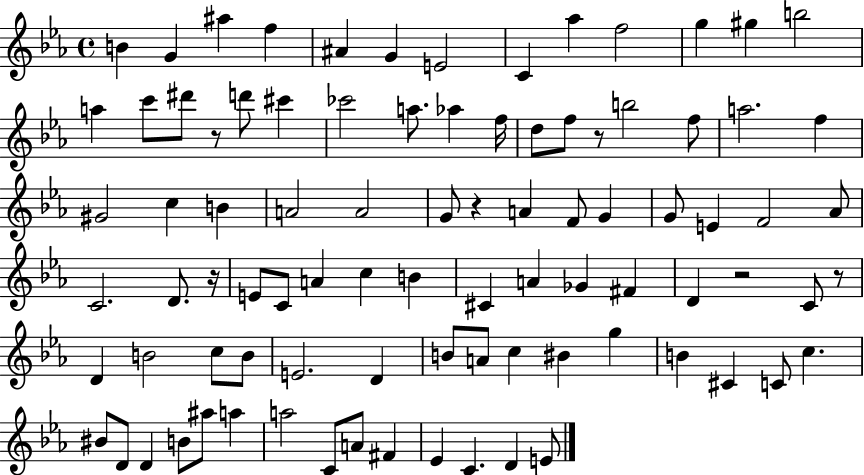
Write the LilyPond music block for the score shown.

{
  \clef treble
  \time 4/4
  \defaultTimeSignature
  \key ees \major
  b'4 g'4 ais''4 f''4 | ais'4 g'4 e'2 | c'4 aes''4 f''2 | g''4 gis''4 b''2 | \break a''4 c'''8 dis'''8 r8 d'''8 cis'''4 | ces'''2 a''8. aes''4 f''16 | d''8 f''8 r8 b''2 f''8 | a''2. f''4 | \break gis'2 c''4 b'4 | a'2 a'2 | g'8 r4 a'4 f'8 g'4 | g'8 e'4 f'2 aes'8 | \break c'2. d'8. r16 | e'8 c'8 a'4 c''4 b'4 | cis'4 a'4 ges'4 fis'4 | d'4 r2 c'8 r8 | \break d'4 b'2 c''8 b'8 | e'2. d'4 | b'8 a'8 c''4 bis'4 g''4 | b'4 cis'4 c'8 c''4. | \break bis'8 d'8 d'4 b'8 ais''8 a''4 | a''2 c'8 a'8 fis'4 | ees'4 c'4. d'4 e'8 | \bar "|."
}